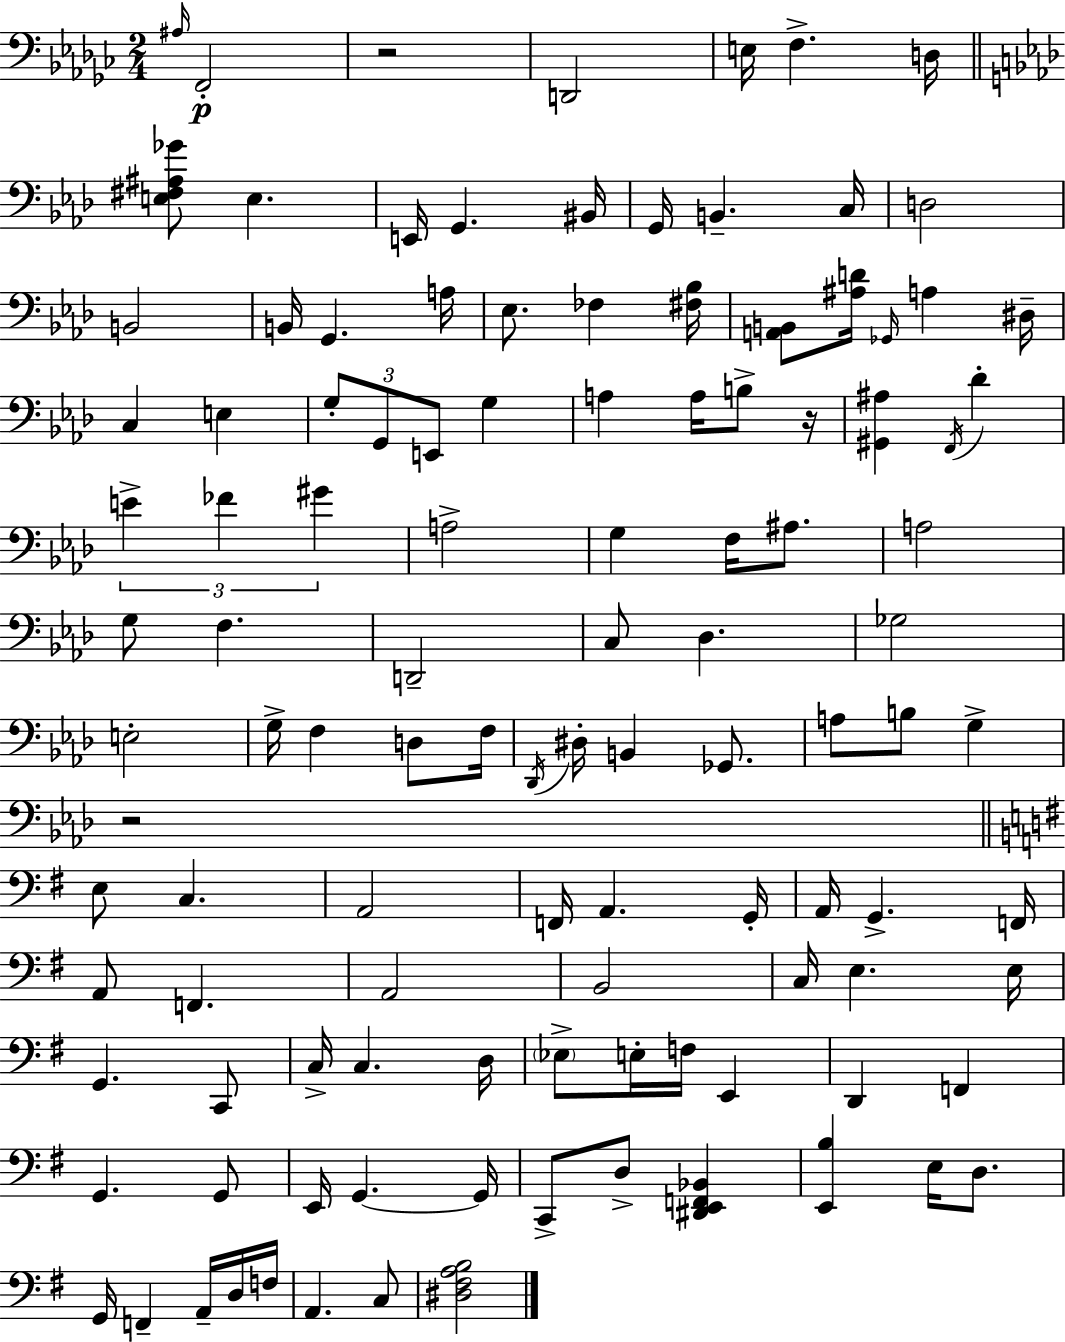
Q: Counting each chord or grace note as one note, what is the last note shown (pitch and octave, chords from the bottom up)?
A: [D#3,F#3,A3,B3]